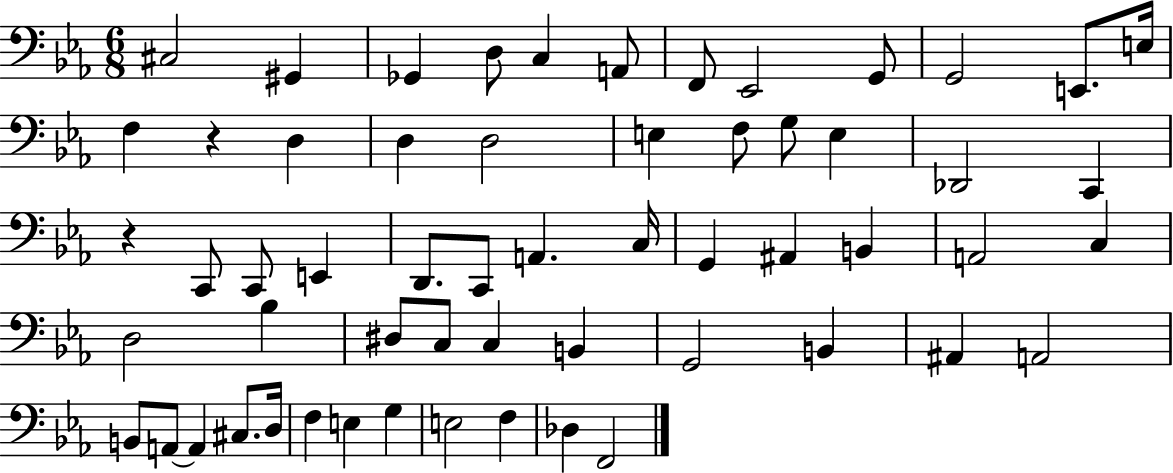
C#3/h G#2/q Gb2/q D3/e C3/q A2/e F2/e Eb2/h G2/e G2/h E2/e. E3/s F3/q R/q D3/q D3/q D3/h E3/q F3/e G3/e E3/q Db2/h C2/q R/q C2/e C2/e E2/q D2/e. C2/e A2/q. C3/s G2/q A#2/q B2/q A2/h C3/q D3/h Bb3/q D#3/e C3/e C3/q B2/q G2/h B2/q A#2/q A2/h B2/e A2/e A2/q C#3/e. D3/s F3/q E3/q G3/q E3/h F3/q Db3/q F2/h